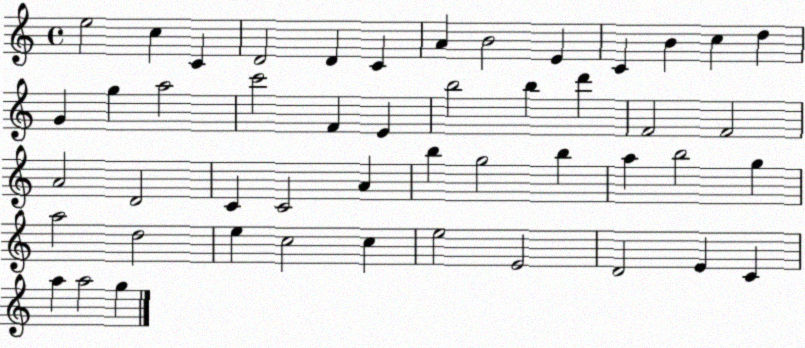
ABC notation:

X:1
T:
M:C
L:1/8
K:C
e4 c2 C2 | D4 D2 C2 | A2 B4 E2 | C2 B2 c2 d2 |
G2 g2 a4 | c'4 F2 E2 | b4 b2 d'2 | F4 F4 |
A4 D4 | C2 C4 A2 | b2 g4 b2 | a2 b4 g2 |
a4 d4 | e2 c4 c2 | e4 E4 | D4 E2 C2 |
a2 a4 g2 |]